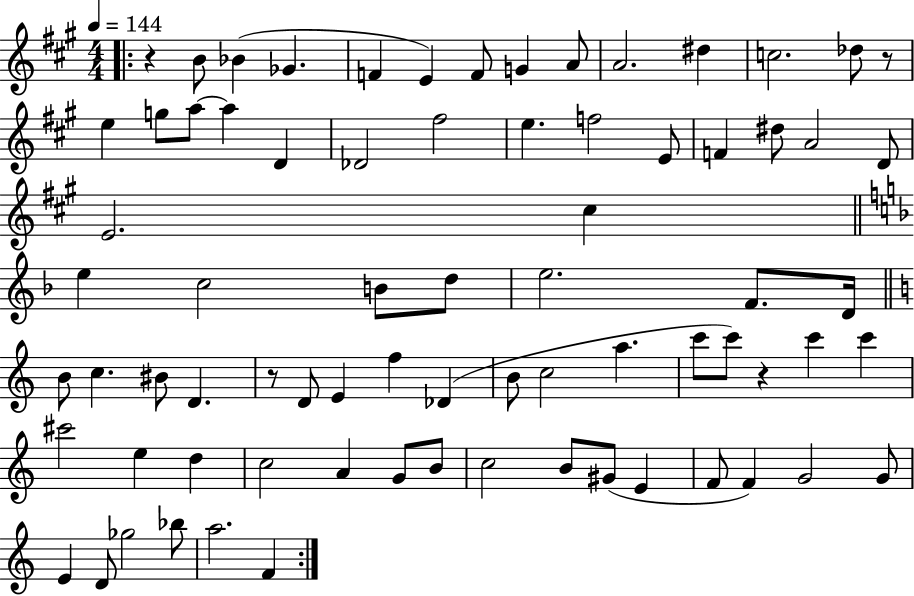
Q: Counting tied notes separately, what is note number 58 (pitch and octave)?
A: C5